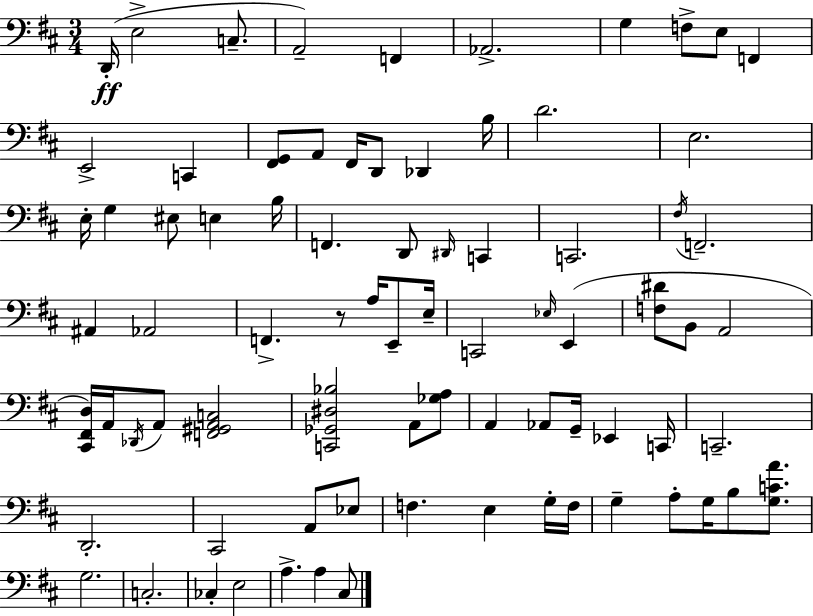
{
  \clef bass
  \numericTimeSignature
  \time 3/4
  \key d \major
  d,16-.(\ff e2-> c8.-- | a,2--) f,4 | aes,2.-> | g4 f8-> e8 f,4 | \break e,2-> c,4 | <fis, g,>8 a,8 fis,16 d,8 des,4 b16 | d'2. | e2. | \break e16-. g4 eis8 e4 b16 | f,4. d,8 \grace { dis,16 } c,4 | c,2. | \acciaccatura { fis16 } f,2.-- | \break ais,4 aes,2 | f,4.-> r8 a16 e,8-- e16-- | c,2 \grace { ees16 }( e,4 | <f dis'>8 b,8 a,2 | \break <cis, fis, d>16) a,16 \acciaccatura { des,16 } a,8 <f, gis, a, c>2 | <c, ges, dis bes>2 a,8 <ges a>8 | a,4 aes,8 g,16-- ees,4 c,16 | c,2.-- | \break d,2.-. | cis,2 a,8 ees8 | f4. e4 g16-. f16 | g4-- a8-. g16 b8 <g c' a'>8. | \break g2. | c2.-. | ces4-. e2 | a4.-> a4 cis8 | \break \bar "|."
}